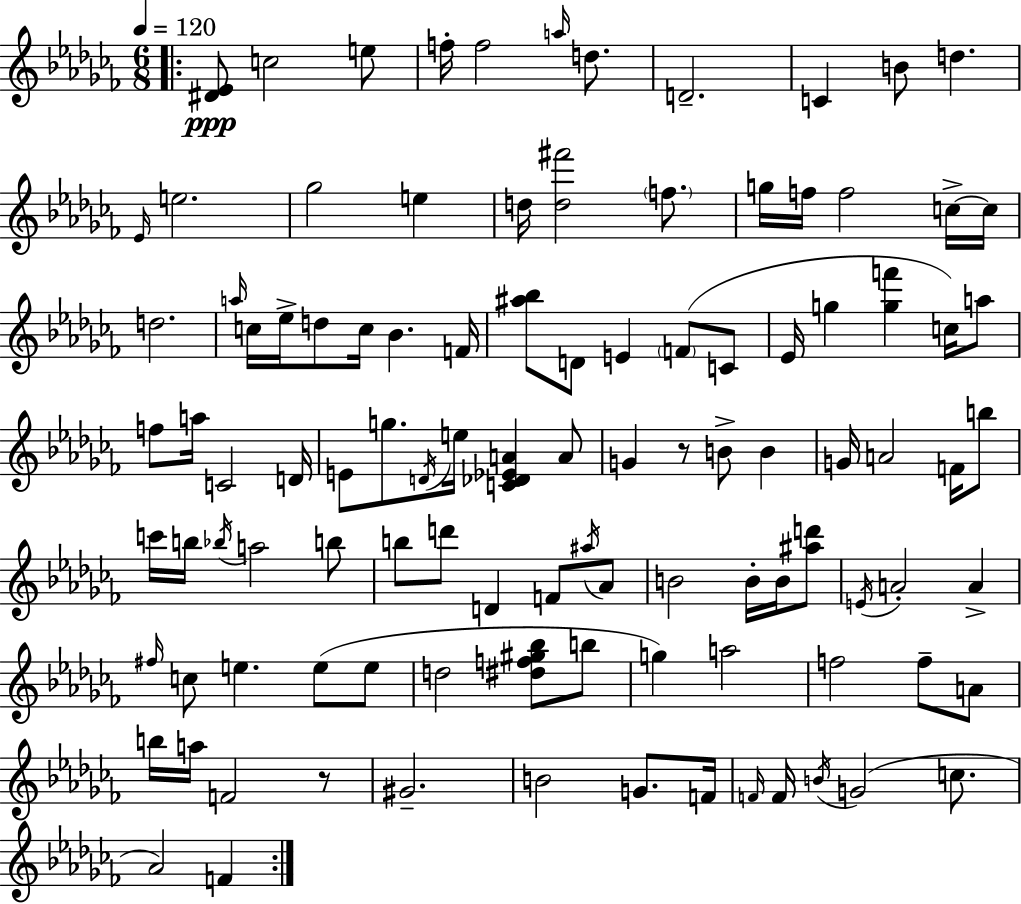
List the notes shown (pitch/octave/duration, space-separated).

[D#4,Eb4]/e C5/h E5/e F5/s F5/h {A5/s} D5/e. D4/h. C4/q B4/e D5/q. {Eb4/s} E5/h. Gb5/h E5/q D5/s [D5,F#6]/h F5/e. G5/s F5/s F5/h C5/s C5/s D5/h. {A5/s} C5/s Eb5/s D5/e C5/s Bb4/q. F4/s [A#5,Bb5]/e D4/e E4/q F4/e C4/e Eb4/s G5/q [G5,F6]/q C5/s A5/e F5/e A5/s C4/h D4/s E4/e G5/e. {D4/s} E5/s [C4,Db4,Eb4,A4]/q A4/e G4/q R/e B4/e B4/q G4/s A4/h F4/s B5/e C6/s B5/s {Bb5/s} A5/h B5/e B5/e D6/e D4/q F4/e {A#5/s} Ab4/e B4/h B4/s B4/s [A#5,D6]/e {E4/s} A4/h A4/q {F#5/s} C5/e E5/q. E5/e E5/e D5/h [D#5,F5,G#5,Bb5]/e B5/e G5/q A5/h F5/h F5/e A4/e B5/s A5/s F4/h R/e G#4/h. B4/h G4/e. F4/s {F4/s} F4/s {B4/s} G4/h C5/e. Ab4/h F4/q